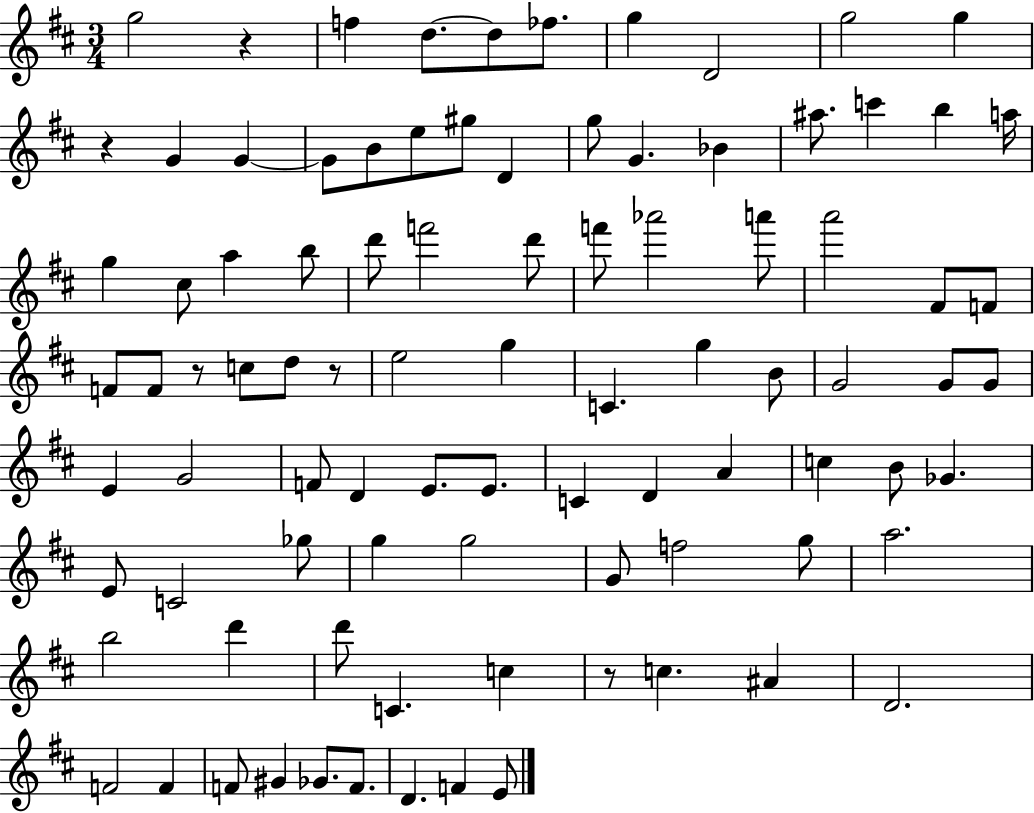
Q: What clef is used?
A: treble